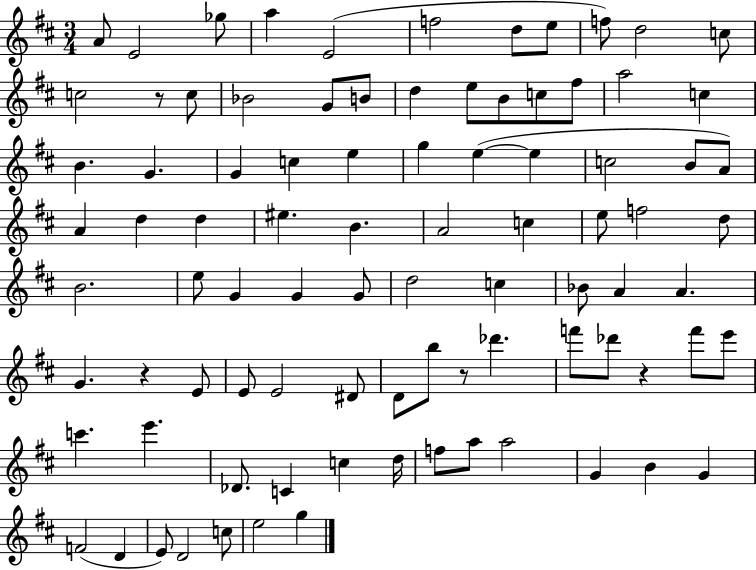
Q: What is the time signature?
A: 3/4